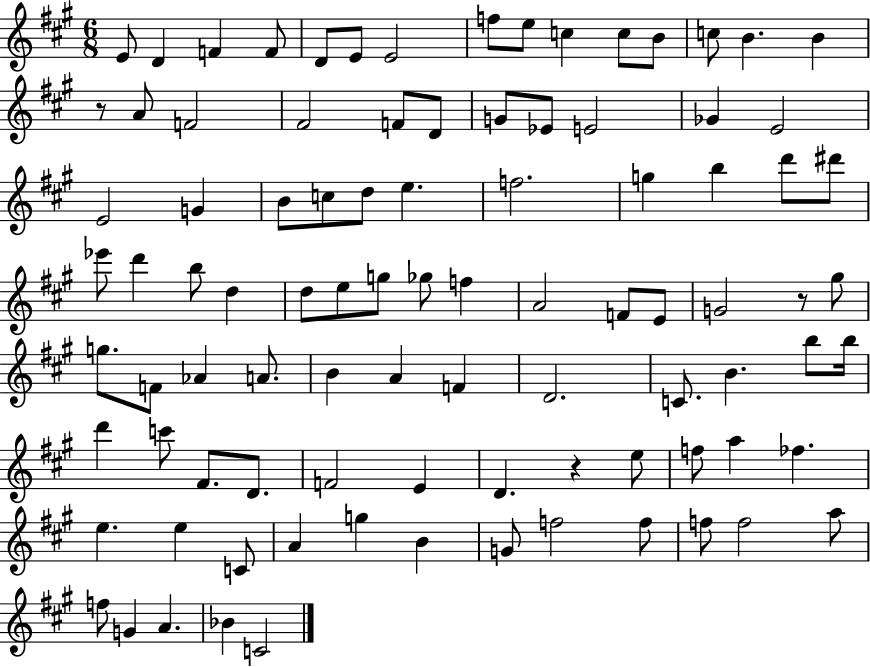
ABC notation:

X:1
T:
M:6/8
L:1/8
K:A
E D2 =F2 =F | D E E4 | =f e =c2 =c B | =c B3 B2 |
z A =F4 | F4 =F D | =G _E =E4 | _G2 E4 |
E4 =G2 | B =c d e3 | =f6 | =g2 b2 d' ^d' |
_e' d'2 b d2 | d e =g _g =f2 | A4 =F E | =G4 z ^g |
=g3/2 =F _A2 =A3/2 | B2 A2 =F2 | D6 | =C3/2 B3 b b/2 |
d'2 =c' F3/2 D3/2 | =F4 E2 | D3 z2 e | =f a2 _f3 |
e3 e2 =C | A2 =g2 B2 | =G =f4 =f | =f =f4 a |
=f =G2 A3 | _B2 =C4 |]